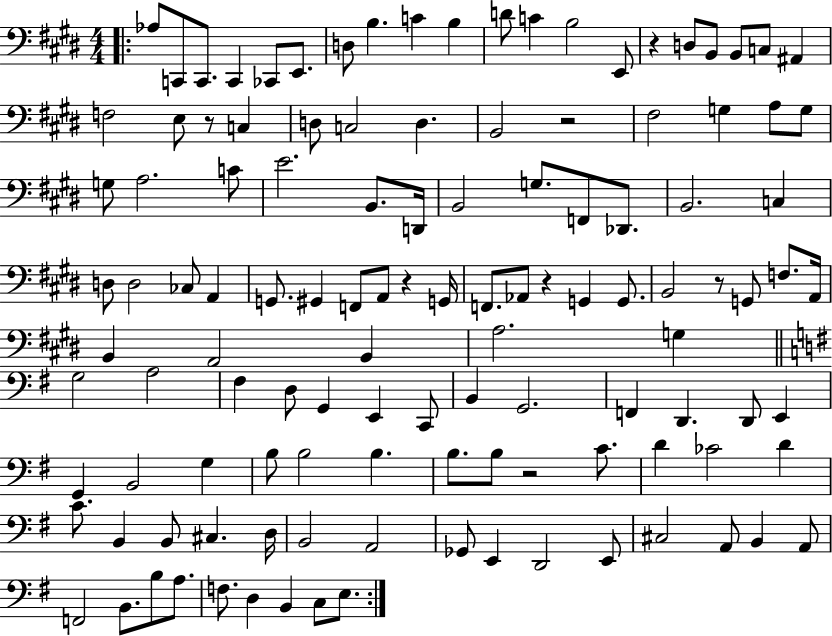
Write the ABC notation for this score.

X:1
T:
M:4/4
L:1/8
K:E clef=bass
|: _A, =C,, =C,,3/2 =C,,2 _C,, E,,3/2 | =D, B,3 =C2 B,2 | =D =C2 B,4 E,, | z2 =D, B,, B,, =C, ^A,,2 |
=F,4 E, z =C,2 | =D, =C,4 =D,3 | B,,4 z4 | F,4 =G,2 A, =G, |
=G, A,6 =C | E6 B,,3/2 =D,,/2 | B,,4 =G,3/2 =F,, _D,,3/2 | B,,6 =C,2 |
=D, =D,4 _C, A,,2 | =G,,3/2 ^G,,2 =F,, A,, z2 =G,,/2 | =F,,3/2 _A,, z2 =G,,2 =G,,3/2 | B,,4 z =G,, =F,3/2 A,,/2 |
B,,2 A,,4 B,,2 | A,6 =G,2 ||
K:G clef=bass
G,4 A,4 | F,2 D, G,,2 E,,2 C,, | B,,2 G,,6 | =F,,2 D,,3 D,, E,,2 |
G,,2 B,,4 G,2 | B, B,4 B,3 | B,3/2 B, z4 C3/2 | D2 _C4 D2 |
C3/2 B,,2 B,, ^C,3 D,/2 | B,,4 A,,4 | _G,, E,,2 D,,4 E,, | ^C,4 A,, B,,2 A,, |
=F,,4 B,,3/2 B, A,3/2 | =F,3/2 D,2 B,,2 C, E,3/2 :|